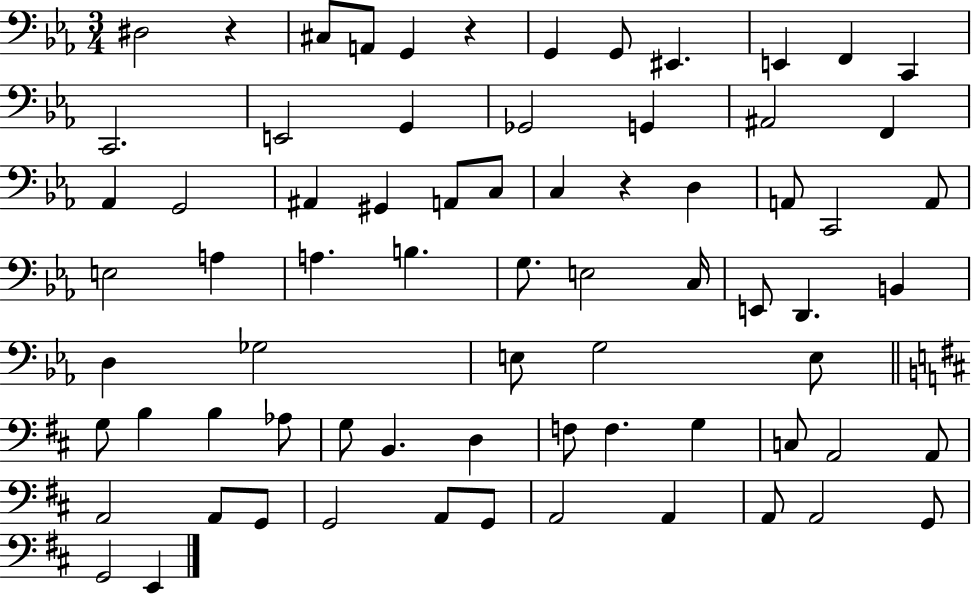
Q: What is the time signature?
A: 3/4